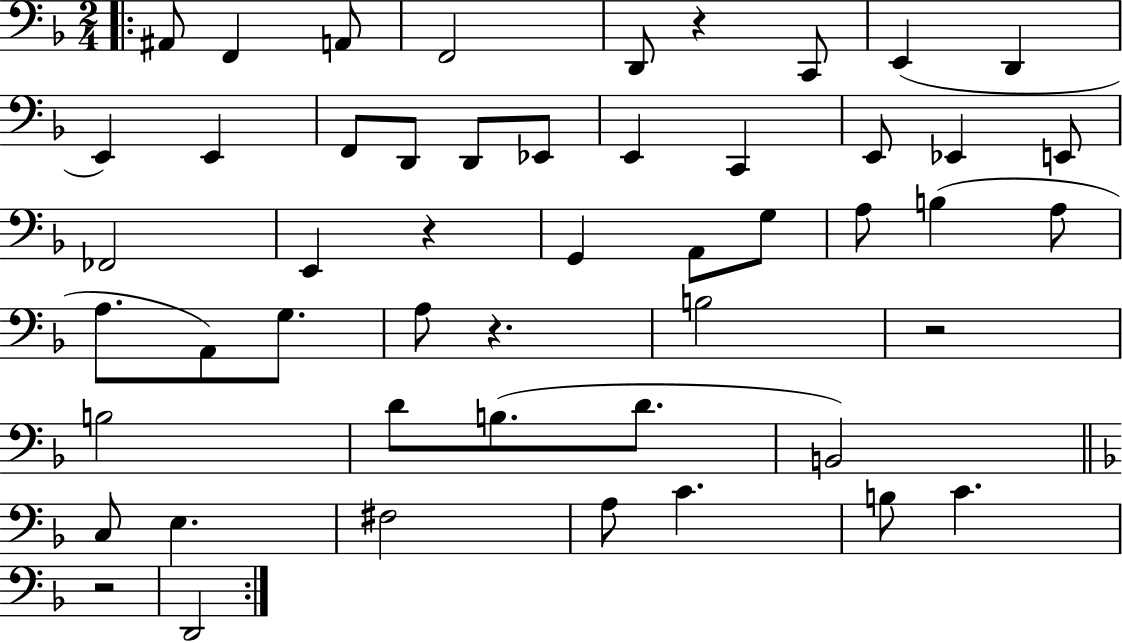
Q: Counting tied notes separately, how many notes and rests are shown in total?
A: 50